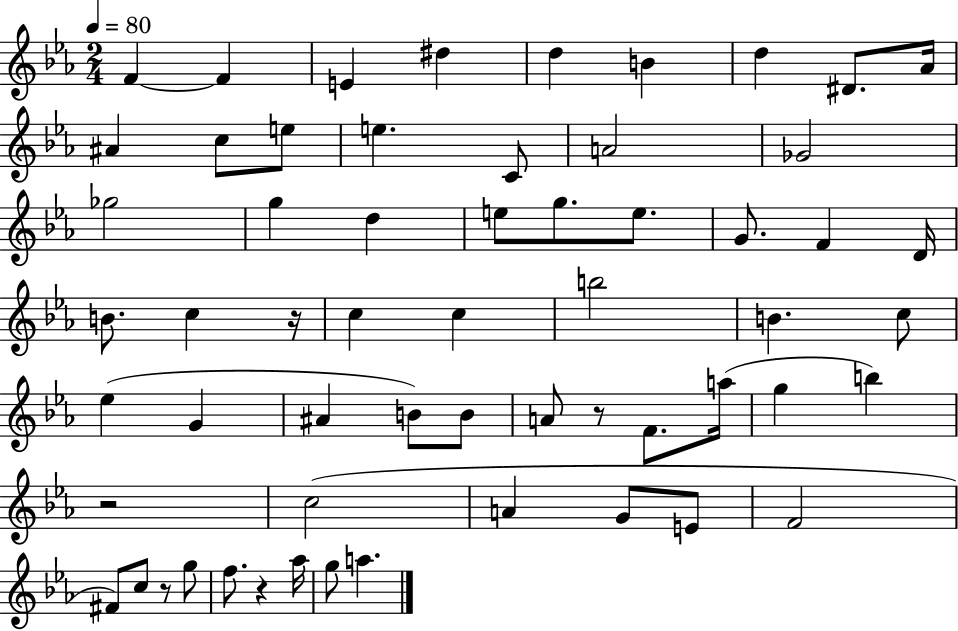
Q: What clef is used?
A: treble